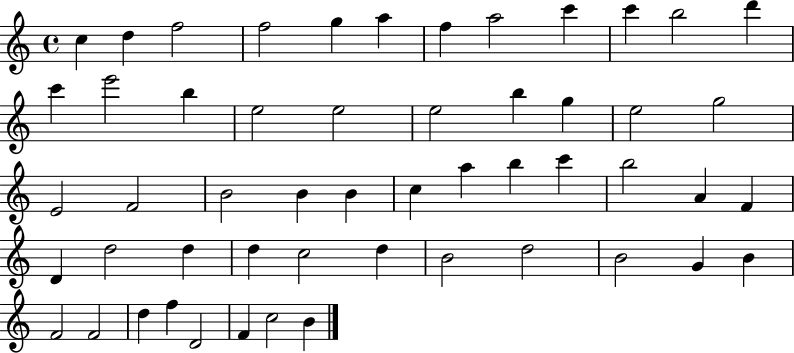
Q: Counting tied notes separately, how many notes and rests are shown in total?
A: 53